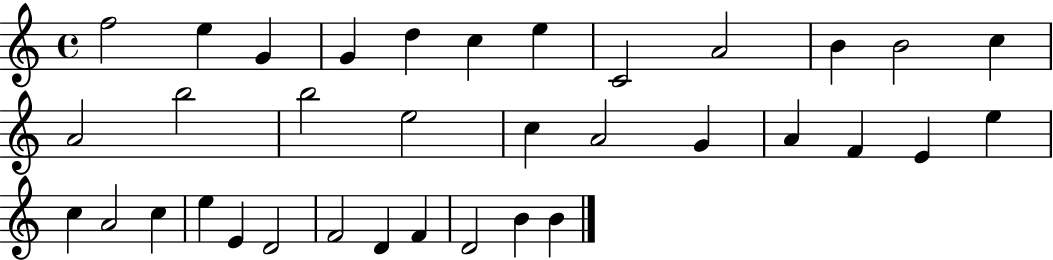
F5/h E5/q G4/q G4/q D5/q C5/q E5/q C4/h A4/h B4/q B4/h C5/q A4/h B5/h B5/h E5/h C5/q A4/h G4/q A4/q F4/q E4/q E5/q C5/q A4/h C5/q E5/q E4/q D4/h F4/h D4/q F4/q D4/h B4/q B4/q